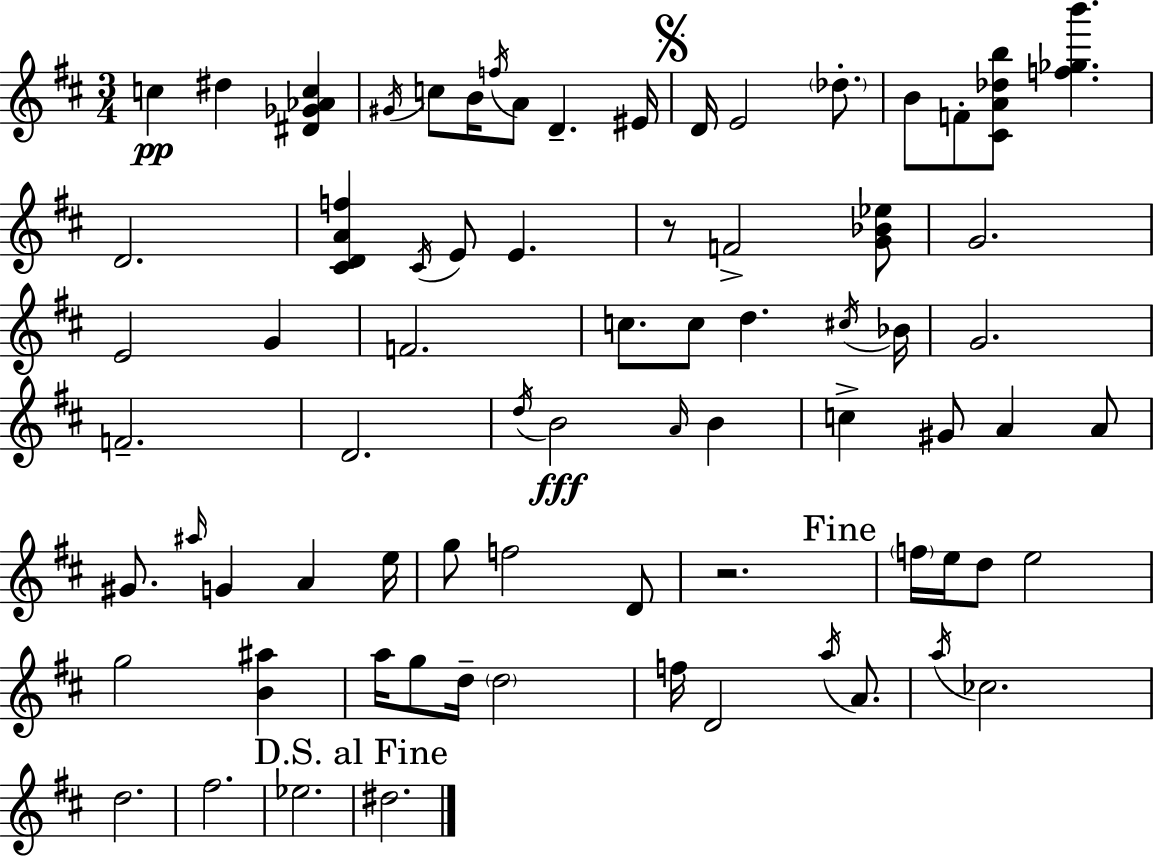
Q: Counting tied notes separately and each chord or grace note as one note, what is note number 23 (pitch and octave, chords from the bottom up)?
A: F4